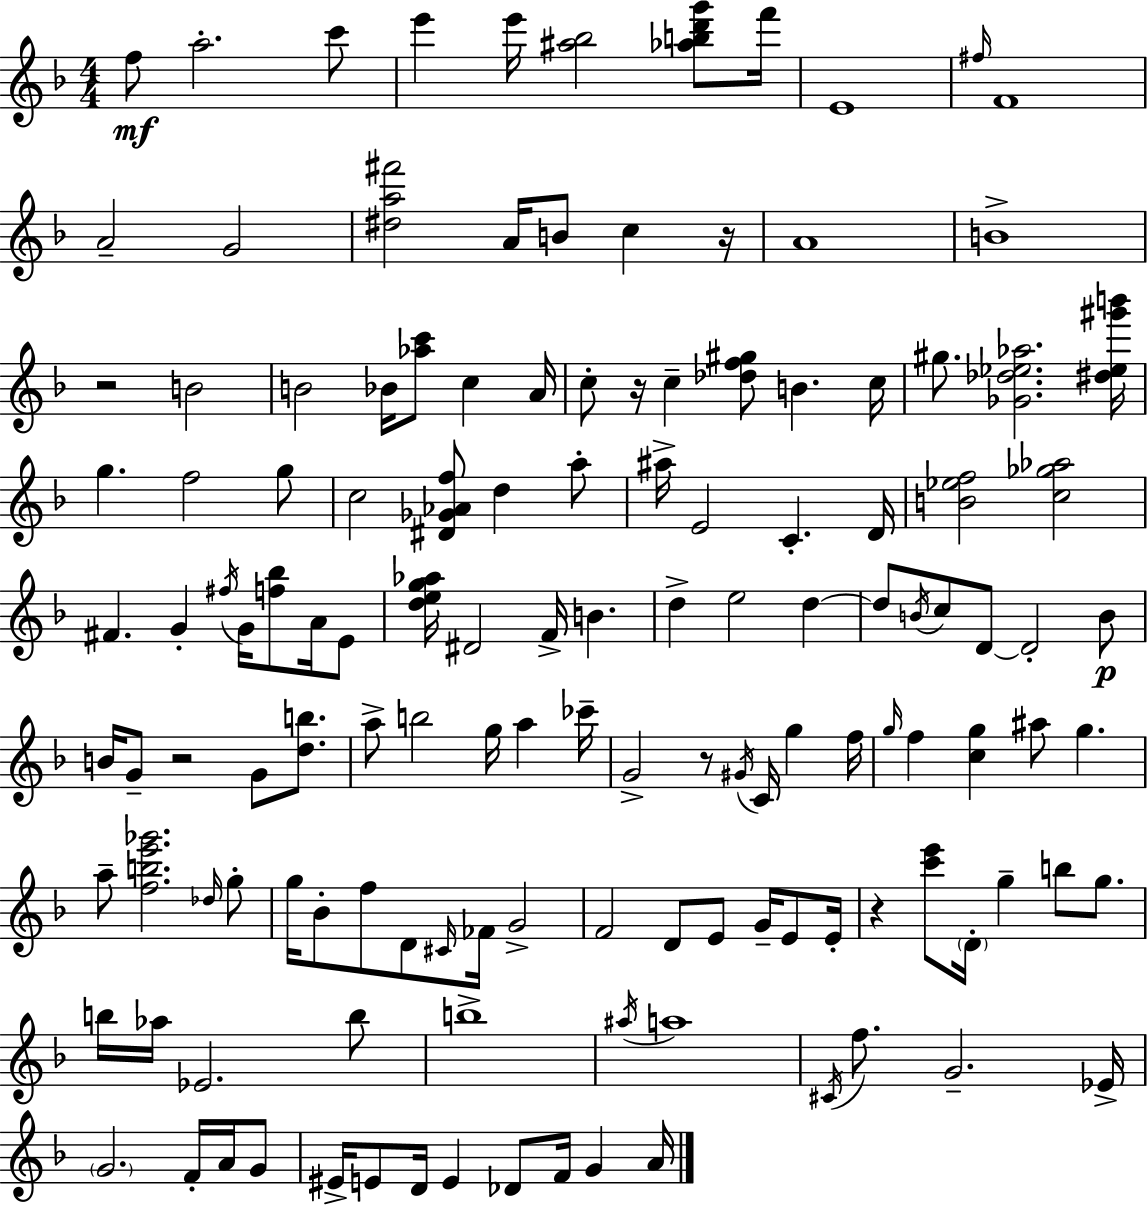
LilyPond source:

{
  \clef treble
  \numericTimeSignature
  \time 4/4
  \key d \minor
  f''8\mf a''2.-. c'''8 | e'''4 e'''16 <ais'' bes''>2 <aes'' b'' d''' g'''>8 f'''16 | e'1 | \grace { fis''16 } f'1 | \break a'2-- g'2 | <dis'' a'' fis'''>2 a'16 b'8 c''4 r16 | a'1 | b'1-> | \break r2 b'2 | b'2 bes'16 <aes'' c'''>8 c''4 a'16 | c''8-. r16 c''4-- <des'' f'' gis''>8 b'4. c''16 | gis''8. <ges' des'' ees'' aes''>2. <dis'' ees'' gis''' b'''>16 | \break g''4. f''2 g''8 | c''2 <dis' ges' aes' f''>8 d''4 a''8-. | ais''16-> e'2 c'4.-. d'16 | <b' ees'' f''>2 <c'' ges'' aes''>2 | \break fis'4. g'4-. \acciaccatura { fis''16 } g'16 <f'' bes''>8 a'16 e'8 | <d'' e'' g'' aes''>16 dis'2 f'16-> b'4. | d''4-> e''2 d''4~ | d''8 \acciaccatura { b'16 } c''8 d'8~ d'2-. b'8\p | \break b'16 g'8-- r2 g'8 <d'' b''>8. | a''8-> b''2 g''16 a''4 ces'''16-- | g'2-> r8 \acciaccatura { gis'16 } c'16 g''4 f''16 | \grace { g''16 } f''4 <c'' g''>4 ais''8 g''4. | \break a''8-- <f'' b'' e''' ges'''>2. \grace { des''16 } g''8-. | g''16 bes'8-. f''8 d'8 \grace { cis'16 } fes'16 g'2-> | f'2 d'8 e'8 g'16-- e'8 e'16-. | r4 <c''' e'''>8 \parenthesize d'16-. g''4-- b''8 g''8. | \break b''16 aes''16 ees'2. b''8 | b''1-> | \acciaccatura { ais''16 } a''1 | \acciaccatura { cis'16 } f''8. g'2.-- ees'16-> | \break \parenthesize g'2. f'16-. a'16 g'8 | eis'16-> e'8 d'16 e'4 des'8 f'16 g'4 a'16 | \bar "|."
}